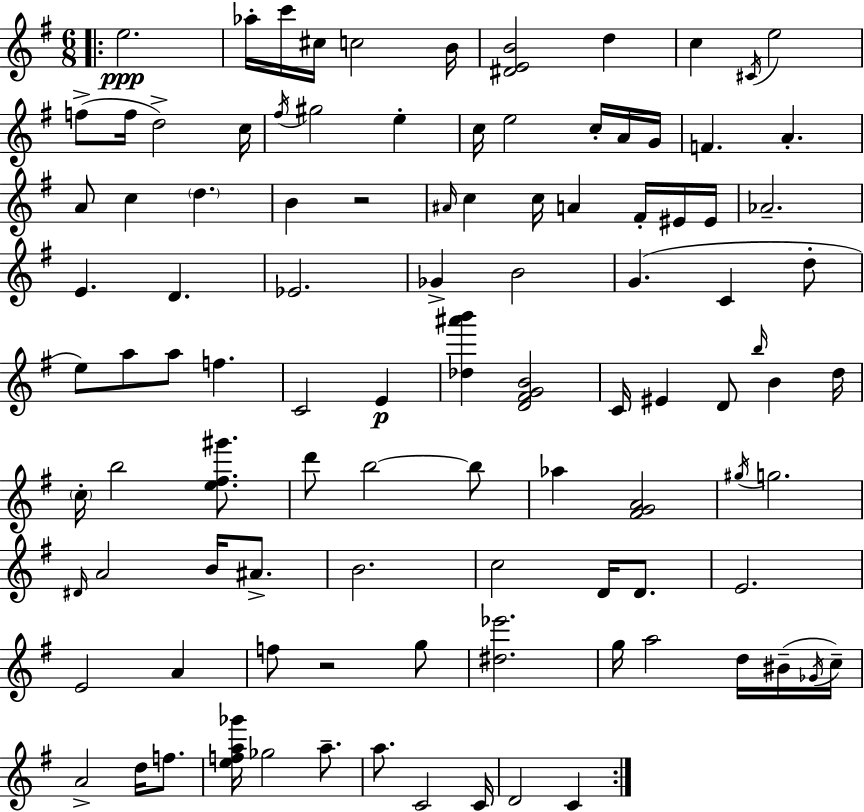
E5/h. Ab5/s C6/s C#5/s C5/h B4/s [D#4,E4,B4]/h D5/q C5/q {C#4/s} E5/h F5/e F5/s D5/h C5/s {F#5/s} G#5/h E5/q C5/s E5/h C5/s A4/s G4/s F4/q. A4/q. A4/e C5/q D5/q. B4/q R/h {A#4/s} C5/q C5/s A4/q F#4/s E#4/s E#4/s Ab4/h. E4/q. D4/q. Eb4/h. Gb4/q B4/h G4/q. C4/q D5/e E5/e A5/e A5/e F5/q. C4/h E4/q [Db5,A#6,B6]/q [D4,F#4,G4,B4]/h C4/s E#4/q D4/e {B5/s} B4/q D5/s C5/s B5/h [E5,F#5,G#6]/e. D6/e B5/h B5/e Ab5/q [F#4,G4,A4]/h {G#5/s} G5/h. {D#4/s} A4/h B4/s A#4/e. B4/h. C5/h D4/s D4/e. E4/h. E4/h A4/q F5/e R/h G5/e [D#5,Eb6]/h. G5/s A5/h D5/s B#4/s {Gb4/s} C5/s A4/h D5/s F5/e. [E5,F5,A5,Gb6]/s Gb5/h A5/e. A5/e. C4/h C4/s D4/h C4/q